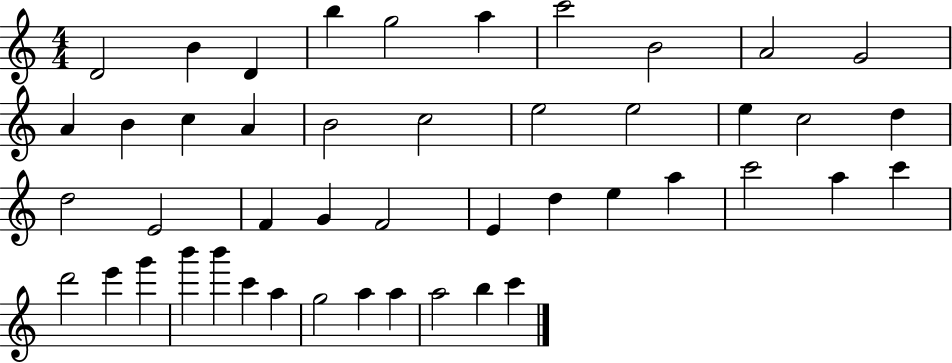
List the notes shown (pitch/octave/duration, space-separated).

D4/h B4/q D4/q B5/q G5/h A5/q C6/h B4/h A4/h G4/h A4/q B4/q C5/q A4/q B4/h C5/h E5/h E5/h E5/q C5/h D5/q D5/h E4/h F4/q G4/q F4/h E4/q D5/q E5/q A5/q C6/h A5/q C6/q D6/h E6/q G6/q B6/q B6/q C6/q A5/q G5/h A5/q A5/q A5/h B5/q C6/q